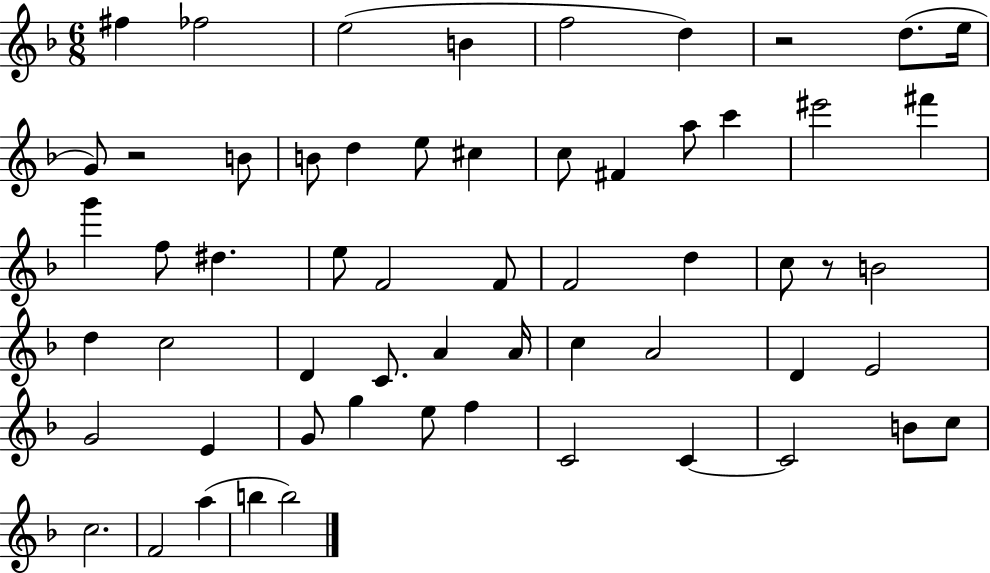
F#5/q Fb5/h E5/h B4/q F5/h D5/q R/h D5/e. E5/s G4/e R/h B4/e B4/e D5/q E5/e C#5/q C5/e F#4/q A5/e C6/q E#6/h F#6/q G6/q F5/e D#5/q. E5/e F4/h F4/e F4/h D5/q C5/e R/e B4/h D5/q C5/h D4/q C4/e. A4/q A4/s C5/q A4/h D4/q E4/h G4/h E4/q G4/e G5/q E5/e F5/q C4/h C4/q C4/h B4/e C5/e C5/h. F4/h A5/q B5/q B5/h